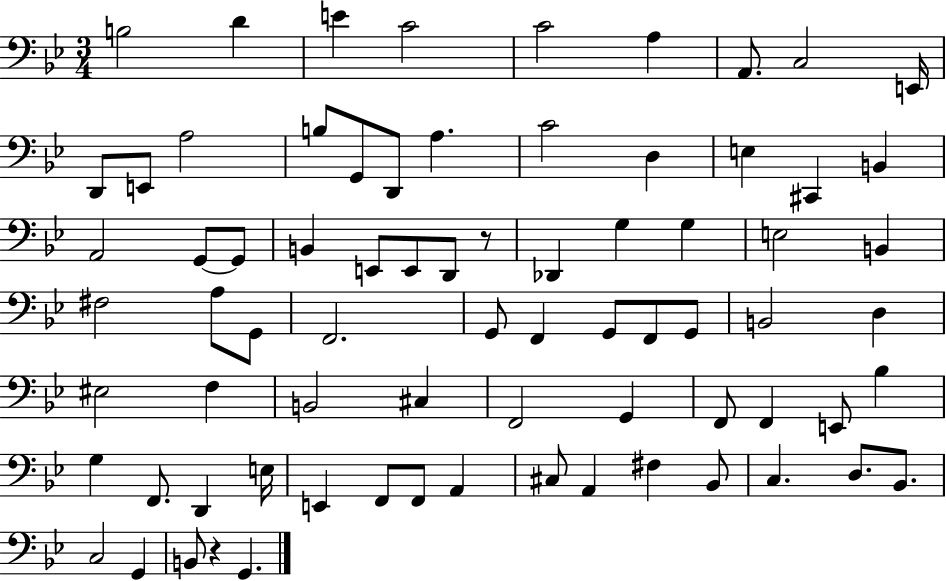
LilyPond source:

{
  \clef bass
  \numericTimeSignature
  \time 3/4
  \key bes \major
  b2 d'4 | e'4 c'2 | c'2 a4 | a,8. c2 e,16 | \break d,8 e,8 a2 | b8 g,8 d,8 a4. | c'2 d4 | e4 cis,4 b,4 | \break a,2 g,8~ g,8 | b,4 e,8 e,8 d,8 r8 | des,4 g4 g4 | e2 b,4 | \break fis2 a8 g,8 | f,2. | g,8 f,4 g,8 f,8 g,8 | b,2 d4 | \break eis2 f4 | b,2 cis4 | f,2 g,4 | f,8 f,4 e,8 bes4 | \break g4 f,8. d,4 e16 | e,4 f,8 f,8 a,4 | cis8 a,4 fis4 bes,8 | c4. d8. bes,8. | \break c2 g,4 | b,8 r4 g,4. | \bar "|."
}